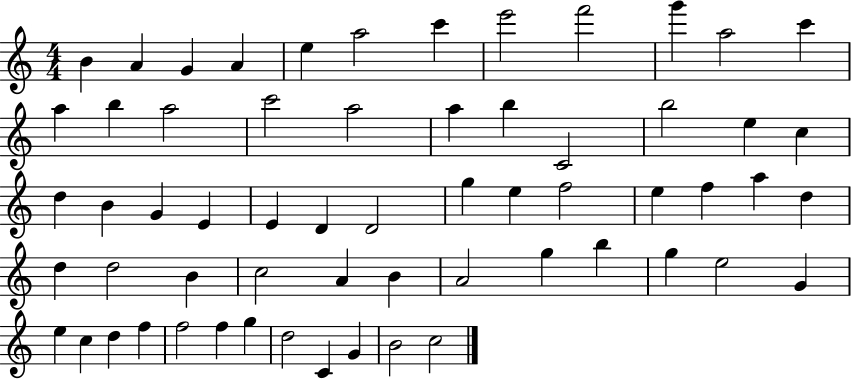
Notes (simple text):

B4/q A4/q G4/q A4/q E5/q A5/h C6/q E6/h F6/h G6/q A5/h C6/q A5/q B5/q A5/h C6/h A5/h A5/q B5/q C4/h B5/h E5/q C5/q D5/q B4/q G4/q E4/q E4/q D4/q D4/h G5/q E5/q F5/h E5/q F5/q A5/q D5/q D5/q D5/h B4/q C5/h A4/q B4/q A4/h G5/q B5/q G5/q E5/h G4/q E5/q C5/q D5/q F5/q F5/h F5/q G5/q D5/h C4/q G4/q B4/h C5/h